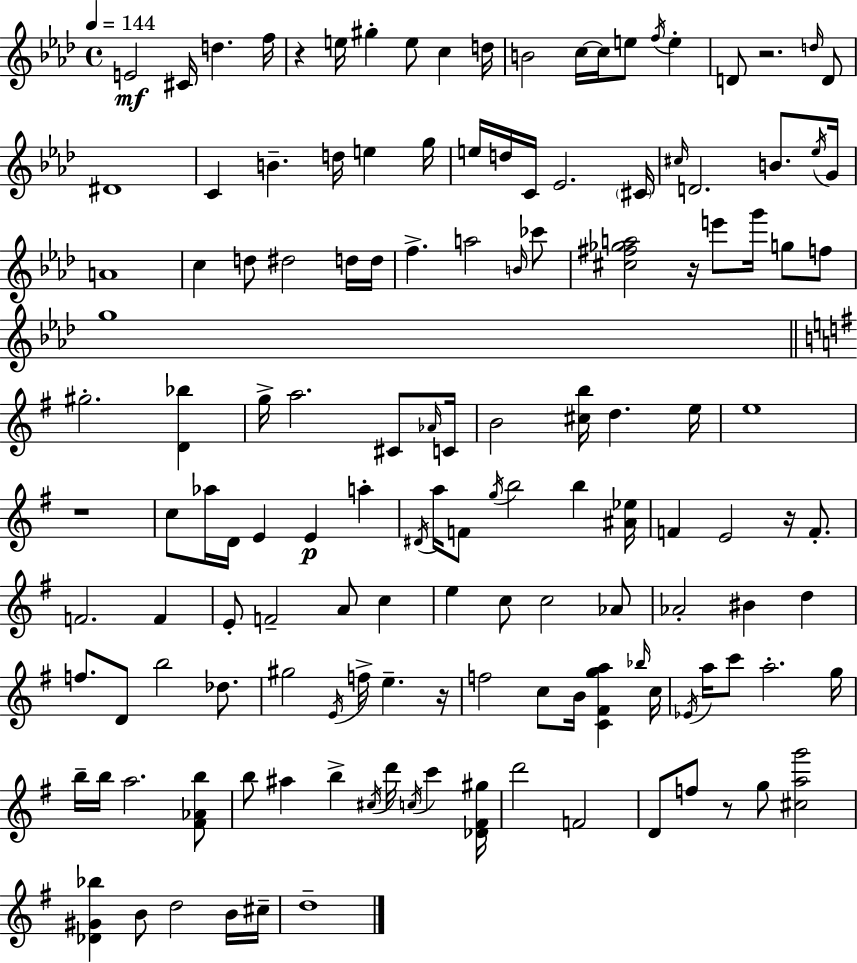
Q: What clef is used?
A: treble